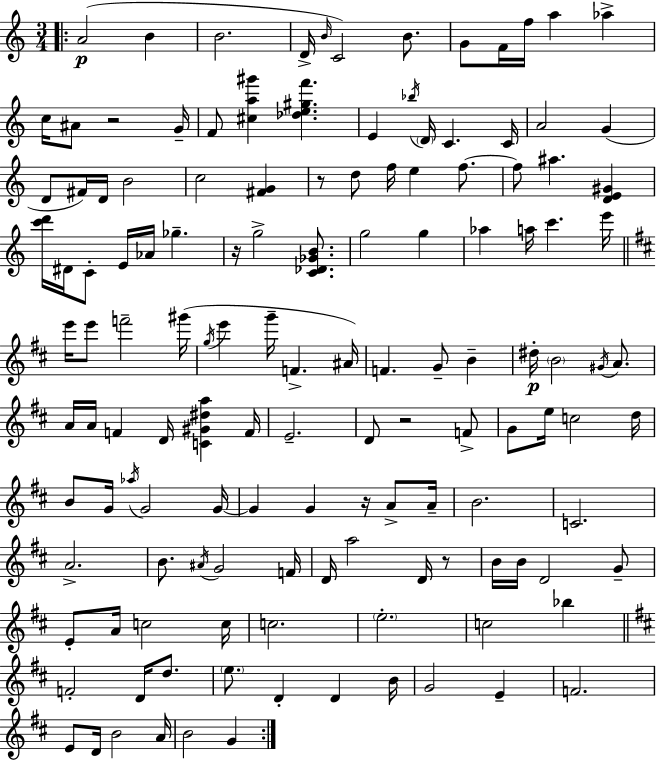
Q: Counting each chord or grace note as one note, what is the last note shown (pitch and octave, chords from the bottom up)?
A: G4